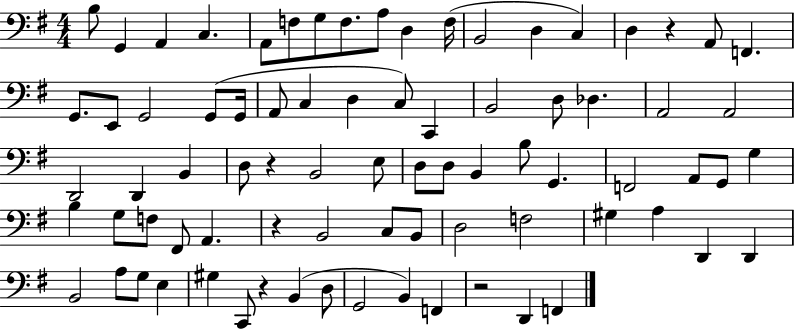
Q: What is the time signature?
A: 4/4